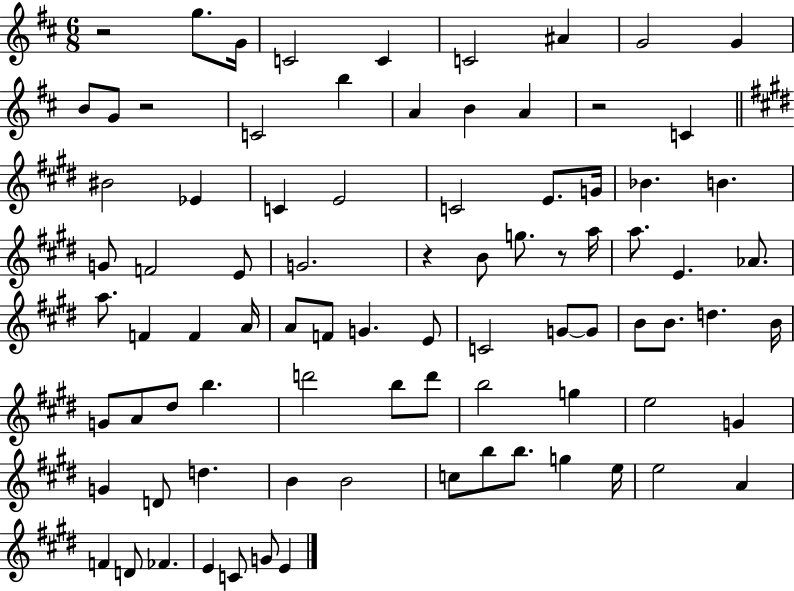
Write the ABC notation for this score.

X:1
T:
M:6/8
L:1/8
K:D
z4 g3/2 G/2 | =C4 =C2 | =C4 ^A2 | G4 G2 |
B G z4 | =C4 b2 | A2 B2 A2 | z4 =C2 ||
K:E
^B4 _E2 | =C2 E4 | =C4 E3/2 =G/2 | _B3 =B3 |
=G =F4 E | =G6 | z2 B =g3/2 z a/2 | a3/2 E3 _A3/2 |
a3/2 =F2 =F2 A/2 | A =F =G3 E | =C4 =G- =G | B B3/2 =d3 B/2 |
=G A d b3 | =d'4 b =d' | b4 =g2 | e4 =G2 |
=G2 =D =d3 | B2 B4 | =c b b3/2 =g2 e/2 | e4 A2 |
=F2 =D _F3 | E2 =C =G E2 |]